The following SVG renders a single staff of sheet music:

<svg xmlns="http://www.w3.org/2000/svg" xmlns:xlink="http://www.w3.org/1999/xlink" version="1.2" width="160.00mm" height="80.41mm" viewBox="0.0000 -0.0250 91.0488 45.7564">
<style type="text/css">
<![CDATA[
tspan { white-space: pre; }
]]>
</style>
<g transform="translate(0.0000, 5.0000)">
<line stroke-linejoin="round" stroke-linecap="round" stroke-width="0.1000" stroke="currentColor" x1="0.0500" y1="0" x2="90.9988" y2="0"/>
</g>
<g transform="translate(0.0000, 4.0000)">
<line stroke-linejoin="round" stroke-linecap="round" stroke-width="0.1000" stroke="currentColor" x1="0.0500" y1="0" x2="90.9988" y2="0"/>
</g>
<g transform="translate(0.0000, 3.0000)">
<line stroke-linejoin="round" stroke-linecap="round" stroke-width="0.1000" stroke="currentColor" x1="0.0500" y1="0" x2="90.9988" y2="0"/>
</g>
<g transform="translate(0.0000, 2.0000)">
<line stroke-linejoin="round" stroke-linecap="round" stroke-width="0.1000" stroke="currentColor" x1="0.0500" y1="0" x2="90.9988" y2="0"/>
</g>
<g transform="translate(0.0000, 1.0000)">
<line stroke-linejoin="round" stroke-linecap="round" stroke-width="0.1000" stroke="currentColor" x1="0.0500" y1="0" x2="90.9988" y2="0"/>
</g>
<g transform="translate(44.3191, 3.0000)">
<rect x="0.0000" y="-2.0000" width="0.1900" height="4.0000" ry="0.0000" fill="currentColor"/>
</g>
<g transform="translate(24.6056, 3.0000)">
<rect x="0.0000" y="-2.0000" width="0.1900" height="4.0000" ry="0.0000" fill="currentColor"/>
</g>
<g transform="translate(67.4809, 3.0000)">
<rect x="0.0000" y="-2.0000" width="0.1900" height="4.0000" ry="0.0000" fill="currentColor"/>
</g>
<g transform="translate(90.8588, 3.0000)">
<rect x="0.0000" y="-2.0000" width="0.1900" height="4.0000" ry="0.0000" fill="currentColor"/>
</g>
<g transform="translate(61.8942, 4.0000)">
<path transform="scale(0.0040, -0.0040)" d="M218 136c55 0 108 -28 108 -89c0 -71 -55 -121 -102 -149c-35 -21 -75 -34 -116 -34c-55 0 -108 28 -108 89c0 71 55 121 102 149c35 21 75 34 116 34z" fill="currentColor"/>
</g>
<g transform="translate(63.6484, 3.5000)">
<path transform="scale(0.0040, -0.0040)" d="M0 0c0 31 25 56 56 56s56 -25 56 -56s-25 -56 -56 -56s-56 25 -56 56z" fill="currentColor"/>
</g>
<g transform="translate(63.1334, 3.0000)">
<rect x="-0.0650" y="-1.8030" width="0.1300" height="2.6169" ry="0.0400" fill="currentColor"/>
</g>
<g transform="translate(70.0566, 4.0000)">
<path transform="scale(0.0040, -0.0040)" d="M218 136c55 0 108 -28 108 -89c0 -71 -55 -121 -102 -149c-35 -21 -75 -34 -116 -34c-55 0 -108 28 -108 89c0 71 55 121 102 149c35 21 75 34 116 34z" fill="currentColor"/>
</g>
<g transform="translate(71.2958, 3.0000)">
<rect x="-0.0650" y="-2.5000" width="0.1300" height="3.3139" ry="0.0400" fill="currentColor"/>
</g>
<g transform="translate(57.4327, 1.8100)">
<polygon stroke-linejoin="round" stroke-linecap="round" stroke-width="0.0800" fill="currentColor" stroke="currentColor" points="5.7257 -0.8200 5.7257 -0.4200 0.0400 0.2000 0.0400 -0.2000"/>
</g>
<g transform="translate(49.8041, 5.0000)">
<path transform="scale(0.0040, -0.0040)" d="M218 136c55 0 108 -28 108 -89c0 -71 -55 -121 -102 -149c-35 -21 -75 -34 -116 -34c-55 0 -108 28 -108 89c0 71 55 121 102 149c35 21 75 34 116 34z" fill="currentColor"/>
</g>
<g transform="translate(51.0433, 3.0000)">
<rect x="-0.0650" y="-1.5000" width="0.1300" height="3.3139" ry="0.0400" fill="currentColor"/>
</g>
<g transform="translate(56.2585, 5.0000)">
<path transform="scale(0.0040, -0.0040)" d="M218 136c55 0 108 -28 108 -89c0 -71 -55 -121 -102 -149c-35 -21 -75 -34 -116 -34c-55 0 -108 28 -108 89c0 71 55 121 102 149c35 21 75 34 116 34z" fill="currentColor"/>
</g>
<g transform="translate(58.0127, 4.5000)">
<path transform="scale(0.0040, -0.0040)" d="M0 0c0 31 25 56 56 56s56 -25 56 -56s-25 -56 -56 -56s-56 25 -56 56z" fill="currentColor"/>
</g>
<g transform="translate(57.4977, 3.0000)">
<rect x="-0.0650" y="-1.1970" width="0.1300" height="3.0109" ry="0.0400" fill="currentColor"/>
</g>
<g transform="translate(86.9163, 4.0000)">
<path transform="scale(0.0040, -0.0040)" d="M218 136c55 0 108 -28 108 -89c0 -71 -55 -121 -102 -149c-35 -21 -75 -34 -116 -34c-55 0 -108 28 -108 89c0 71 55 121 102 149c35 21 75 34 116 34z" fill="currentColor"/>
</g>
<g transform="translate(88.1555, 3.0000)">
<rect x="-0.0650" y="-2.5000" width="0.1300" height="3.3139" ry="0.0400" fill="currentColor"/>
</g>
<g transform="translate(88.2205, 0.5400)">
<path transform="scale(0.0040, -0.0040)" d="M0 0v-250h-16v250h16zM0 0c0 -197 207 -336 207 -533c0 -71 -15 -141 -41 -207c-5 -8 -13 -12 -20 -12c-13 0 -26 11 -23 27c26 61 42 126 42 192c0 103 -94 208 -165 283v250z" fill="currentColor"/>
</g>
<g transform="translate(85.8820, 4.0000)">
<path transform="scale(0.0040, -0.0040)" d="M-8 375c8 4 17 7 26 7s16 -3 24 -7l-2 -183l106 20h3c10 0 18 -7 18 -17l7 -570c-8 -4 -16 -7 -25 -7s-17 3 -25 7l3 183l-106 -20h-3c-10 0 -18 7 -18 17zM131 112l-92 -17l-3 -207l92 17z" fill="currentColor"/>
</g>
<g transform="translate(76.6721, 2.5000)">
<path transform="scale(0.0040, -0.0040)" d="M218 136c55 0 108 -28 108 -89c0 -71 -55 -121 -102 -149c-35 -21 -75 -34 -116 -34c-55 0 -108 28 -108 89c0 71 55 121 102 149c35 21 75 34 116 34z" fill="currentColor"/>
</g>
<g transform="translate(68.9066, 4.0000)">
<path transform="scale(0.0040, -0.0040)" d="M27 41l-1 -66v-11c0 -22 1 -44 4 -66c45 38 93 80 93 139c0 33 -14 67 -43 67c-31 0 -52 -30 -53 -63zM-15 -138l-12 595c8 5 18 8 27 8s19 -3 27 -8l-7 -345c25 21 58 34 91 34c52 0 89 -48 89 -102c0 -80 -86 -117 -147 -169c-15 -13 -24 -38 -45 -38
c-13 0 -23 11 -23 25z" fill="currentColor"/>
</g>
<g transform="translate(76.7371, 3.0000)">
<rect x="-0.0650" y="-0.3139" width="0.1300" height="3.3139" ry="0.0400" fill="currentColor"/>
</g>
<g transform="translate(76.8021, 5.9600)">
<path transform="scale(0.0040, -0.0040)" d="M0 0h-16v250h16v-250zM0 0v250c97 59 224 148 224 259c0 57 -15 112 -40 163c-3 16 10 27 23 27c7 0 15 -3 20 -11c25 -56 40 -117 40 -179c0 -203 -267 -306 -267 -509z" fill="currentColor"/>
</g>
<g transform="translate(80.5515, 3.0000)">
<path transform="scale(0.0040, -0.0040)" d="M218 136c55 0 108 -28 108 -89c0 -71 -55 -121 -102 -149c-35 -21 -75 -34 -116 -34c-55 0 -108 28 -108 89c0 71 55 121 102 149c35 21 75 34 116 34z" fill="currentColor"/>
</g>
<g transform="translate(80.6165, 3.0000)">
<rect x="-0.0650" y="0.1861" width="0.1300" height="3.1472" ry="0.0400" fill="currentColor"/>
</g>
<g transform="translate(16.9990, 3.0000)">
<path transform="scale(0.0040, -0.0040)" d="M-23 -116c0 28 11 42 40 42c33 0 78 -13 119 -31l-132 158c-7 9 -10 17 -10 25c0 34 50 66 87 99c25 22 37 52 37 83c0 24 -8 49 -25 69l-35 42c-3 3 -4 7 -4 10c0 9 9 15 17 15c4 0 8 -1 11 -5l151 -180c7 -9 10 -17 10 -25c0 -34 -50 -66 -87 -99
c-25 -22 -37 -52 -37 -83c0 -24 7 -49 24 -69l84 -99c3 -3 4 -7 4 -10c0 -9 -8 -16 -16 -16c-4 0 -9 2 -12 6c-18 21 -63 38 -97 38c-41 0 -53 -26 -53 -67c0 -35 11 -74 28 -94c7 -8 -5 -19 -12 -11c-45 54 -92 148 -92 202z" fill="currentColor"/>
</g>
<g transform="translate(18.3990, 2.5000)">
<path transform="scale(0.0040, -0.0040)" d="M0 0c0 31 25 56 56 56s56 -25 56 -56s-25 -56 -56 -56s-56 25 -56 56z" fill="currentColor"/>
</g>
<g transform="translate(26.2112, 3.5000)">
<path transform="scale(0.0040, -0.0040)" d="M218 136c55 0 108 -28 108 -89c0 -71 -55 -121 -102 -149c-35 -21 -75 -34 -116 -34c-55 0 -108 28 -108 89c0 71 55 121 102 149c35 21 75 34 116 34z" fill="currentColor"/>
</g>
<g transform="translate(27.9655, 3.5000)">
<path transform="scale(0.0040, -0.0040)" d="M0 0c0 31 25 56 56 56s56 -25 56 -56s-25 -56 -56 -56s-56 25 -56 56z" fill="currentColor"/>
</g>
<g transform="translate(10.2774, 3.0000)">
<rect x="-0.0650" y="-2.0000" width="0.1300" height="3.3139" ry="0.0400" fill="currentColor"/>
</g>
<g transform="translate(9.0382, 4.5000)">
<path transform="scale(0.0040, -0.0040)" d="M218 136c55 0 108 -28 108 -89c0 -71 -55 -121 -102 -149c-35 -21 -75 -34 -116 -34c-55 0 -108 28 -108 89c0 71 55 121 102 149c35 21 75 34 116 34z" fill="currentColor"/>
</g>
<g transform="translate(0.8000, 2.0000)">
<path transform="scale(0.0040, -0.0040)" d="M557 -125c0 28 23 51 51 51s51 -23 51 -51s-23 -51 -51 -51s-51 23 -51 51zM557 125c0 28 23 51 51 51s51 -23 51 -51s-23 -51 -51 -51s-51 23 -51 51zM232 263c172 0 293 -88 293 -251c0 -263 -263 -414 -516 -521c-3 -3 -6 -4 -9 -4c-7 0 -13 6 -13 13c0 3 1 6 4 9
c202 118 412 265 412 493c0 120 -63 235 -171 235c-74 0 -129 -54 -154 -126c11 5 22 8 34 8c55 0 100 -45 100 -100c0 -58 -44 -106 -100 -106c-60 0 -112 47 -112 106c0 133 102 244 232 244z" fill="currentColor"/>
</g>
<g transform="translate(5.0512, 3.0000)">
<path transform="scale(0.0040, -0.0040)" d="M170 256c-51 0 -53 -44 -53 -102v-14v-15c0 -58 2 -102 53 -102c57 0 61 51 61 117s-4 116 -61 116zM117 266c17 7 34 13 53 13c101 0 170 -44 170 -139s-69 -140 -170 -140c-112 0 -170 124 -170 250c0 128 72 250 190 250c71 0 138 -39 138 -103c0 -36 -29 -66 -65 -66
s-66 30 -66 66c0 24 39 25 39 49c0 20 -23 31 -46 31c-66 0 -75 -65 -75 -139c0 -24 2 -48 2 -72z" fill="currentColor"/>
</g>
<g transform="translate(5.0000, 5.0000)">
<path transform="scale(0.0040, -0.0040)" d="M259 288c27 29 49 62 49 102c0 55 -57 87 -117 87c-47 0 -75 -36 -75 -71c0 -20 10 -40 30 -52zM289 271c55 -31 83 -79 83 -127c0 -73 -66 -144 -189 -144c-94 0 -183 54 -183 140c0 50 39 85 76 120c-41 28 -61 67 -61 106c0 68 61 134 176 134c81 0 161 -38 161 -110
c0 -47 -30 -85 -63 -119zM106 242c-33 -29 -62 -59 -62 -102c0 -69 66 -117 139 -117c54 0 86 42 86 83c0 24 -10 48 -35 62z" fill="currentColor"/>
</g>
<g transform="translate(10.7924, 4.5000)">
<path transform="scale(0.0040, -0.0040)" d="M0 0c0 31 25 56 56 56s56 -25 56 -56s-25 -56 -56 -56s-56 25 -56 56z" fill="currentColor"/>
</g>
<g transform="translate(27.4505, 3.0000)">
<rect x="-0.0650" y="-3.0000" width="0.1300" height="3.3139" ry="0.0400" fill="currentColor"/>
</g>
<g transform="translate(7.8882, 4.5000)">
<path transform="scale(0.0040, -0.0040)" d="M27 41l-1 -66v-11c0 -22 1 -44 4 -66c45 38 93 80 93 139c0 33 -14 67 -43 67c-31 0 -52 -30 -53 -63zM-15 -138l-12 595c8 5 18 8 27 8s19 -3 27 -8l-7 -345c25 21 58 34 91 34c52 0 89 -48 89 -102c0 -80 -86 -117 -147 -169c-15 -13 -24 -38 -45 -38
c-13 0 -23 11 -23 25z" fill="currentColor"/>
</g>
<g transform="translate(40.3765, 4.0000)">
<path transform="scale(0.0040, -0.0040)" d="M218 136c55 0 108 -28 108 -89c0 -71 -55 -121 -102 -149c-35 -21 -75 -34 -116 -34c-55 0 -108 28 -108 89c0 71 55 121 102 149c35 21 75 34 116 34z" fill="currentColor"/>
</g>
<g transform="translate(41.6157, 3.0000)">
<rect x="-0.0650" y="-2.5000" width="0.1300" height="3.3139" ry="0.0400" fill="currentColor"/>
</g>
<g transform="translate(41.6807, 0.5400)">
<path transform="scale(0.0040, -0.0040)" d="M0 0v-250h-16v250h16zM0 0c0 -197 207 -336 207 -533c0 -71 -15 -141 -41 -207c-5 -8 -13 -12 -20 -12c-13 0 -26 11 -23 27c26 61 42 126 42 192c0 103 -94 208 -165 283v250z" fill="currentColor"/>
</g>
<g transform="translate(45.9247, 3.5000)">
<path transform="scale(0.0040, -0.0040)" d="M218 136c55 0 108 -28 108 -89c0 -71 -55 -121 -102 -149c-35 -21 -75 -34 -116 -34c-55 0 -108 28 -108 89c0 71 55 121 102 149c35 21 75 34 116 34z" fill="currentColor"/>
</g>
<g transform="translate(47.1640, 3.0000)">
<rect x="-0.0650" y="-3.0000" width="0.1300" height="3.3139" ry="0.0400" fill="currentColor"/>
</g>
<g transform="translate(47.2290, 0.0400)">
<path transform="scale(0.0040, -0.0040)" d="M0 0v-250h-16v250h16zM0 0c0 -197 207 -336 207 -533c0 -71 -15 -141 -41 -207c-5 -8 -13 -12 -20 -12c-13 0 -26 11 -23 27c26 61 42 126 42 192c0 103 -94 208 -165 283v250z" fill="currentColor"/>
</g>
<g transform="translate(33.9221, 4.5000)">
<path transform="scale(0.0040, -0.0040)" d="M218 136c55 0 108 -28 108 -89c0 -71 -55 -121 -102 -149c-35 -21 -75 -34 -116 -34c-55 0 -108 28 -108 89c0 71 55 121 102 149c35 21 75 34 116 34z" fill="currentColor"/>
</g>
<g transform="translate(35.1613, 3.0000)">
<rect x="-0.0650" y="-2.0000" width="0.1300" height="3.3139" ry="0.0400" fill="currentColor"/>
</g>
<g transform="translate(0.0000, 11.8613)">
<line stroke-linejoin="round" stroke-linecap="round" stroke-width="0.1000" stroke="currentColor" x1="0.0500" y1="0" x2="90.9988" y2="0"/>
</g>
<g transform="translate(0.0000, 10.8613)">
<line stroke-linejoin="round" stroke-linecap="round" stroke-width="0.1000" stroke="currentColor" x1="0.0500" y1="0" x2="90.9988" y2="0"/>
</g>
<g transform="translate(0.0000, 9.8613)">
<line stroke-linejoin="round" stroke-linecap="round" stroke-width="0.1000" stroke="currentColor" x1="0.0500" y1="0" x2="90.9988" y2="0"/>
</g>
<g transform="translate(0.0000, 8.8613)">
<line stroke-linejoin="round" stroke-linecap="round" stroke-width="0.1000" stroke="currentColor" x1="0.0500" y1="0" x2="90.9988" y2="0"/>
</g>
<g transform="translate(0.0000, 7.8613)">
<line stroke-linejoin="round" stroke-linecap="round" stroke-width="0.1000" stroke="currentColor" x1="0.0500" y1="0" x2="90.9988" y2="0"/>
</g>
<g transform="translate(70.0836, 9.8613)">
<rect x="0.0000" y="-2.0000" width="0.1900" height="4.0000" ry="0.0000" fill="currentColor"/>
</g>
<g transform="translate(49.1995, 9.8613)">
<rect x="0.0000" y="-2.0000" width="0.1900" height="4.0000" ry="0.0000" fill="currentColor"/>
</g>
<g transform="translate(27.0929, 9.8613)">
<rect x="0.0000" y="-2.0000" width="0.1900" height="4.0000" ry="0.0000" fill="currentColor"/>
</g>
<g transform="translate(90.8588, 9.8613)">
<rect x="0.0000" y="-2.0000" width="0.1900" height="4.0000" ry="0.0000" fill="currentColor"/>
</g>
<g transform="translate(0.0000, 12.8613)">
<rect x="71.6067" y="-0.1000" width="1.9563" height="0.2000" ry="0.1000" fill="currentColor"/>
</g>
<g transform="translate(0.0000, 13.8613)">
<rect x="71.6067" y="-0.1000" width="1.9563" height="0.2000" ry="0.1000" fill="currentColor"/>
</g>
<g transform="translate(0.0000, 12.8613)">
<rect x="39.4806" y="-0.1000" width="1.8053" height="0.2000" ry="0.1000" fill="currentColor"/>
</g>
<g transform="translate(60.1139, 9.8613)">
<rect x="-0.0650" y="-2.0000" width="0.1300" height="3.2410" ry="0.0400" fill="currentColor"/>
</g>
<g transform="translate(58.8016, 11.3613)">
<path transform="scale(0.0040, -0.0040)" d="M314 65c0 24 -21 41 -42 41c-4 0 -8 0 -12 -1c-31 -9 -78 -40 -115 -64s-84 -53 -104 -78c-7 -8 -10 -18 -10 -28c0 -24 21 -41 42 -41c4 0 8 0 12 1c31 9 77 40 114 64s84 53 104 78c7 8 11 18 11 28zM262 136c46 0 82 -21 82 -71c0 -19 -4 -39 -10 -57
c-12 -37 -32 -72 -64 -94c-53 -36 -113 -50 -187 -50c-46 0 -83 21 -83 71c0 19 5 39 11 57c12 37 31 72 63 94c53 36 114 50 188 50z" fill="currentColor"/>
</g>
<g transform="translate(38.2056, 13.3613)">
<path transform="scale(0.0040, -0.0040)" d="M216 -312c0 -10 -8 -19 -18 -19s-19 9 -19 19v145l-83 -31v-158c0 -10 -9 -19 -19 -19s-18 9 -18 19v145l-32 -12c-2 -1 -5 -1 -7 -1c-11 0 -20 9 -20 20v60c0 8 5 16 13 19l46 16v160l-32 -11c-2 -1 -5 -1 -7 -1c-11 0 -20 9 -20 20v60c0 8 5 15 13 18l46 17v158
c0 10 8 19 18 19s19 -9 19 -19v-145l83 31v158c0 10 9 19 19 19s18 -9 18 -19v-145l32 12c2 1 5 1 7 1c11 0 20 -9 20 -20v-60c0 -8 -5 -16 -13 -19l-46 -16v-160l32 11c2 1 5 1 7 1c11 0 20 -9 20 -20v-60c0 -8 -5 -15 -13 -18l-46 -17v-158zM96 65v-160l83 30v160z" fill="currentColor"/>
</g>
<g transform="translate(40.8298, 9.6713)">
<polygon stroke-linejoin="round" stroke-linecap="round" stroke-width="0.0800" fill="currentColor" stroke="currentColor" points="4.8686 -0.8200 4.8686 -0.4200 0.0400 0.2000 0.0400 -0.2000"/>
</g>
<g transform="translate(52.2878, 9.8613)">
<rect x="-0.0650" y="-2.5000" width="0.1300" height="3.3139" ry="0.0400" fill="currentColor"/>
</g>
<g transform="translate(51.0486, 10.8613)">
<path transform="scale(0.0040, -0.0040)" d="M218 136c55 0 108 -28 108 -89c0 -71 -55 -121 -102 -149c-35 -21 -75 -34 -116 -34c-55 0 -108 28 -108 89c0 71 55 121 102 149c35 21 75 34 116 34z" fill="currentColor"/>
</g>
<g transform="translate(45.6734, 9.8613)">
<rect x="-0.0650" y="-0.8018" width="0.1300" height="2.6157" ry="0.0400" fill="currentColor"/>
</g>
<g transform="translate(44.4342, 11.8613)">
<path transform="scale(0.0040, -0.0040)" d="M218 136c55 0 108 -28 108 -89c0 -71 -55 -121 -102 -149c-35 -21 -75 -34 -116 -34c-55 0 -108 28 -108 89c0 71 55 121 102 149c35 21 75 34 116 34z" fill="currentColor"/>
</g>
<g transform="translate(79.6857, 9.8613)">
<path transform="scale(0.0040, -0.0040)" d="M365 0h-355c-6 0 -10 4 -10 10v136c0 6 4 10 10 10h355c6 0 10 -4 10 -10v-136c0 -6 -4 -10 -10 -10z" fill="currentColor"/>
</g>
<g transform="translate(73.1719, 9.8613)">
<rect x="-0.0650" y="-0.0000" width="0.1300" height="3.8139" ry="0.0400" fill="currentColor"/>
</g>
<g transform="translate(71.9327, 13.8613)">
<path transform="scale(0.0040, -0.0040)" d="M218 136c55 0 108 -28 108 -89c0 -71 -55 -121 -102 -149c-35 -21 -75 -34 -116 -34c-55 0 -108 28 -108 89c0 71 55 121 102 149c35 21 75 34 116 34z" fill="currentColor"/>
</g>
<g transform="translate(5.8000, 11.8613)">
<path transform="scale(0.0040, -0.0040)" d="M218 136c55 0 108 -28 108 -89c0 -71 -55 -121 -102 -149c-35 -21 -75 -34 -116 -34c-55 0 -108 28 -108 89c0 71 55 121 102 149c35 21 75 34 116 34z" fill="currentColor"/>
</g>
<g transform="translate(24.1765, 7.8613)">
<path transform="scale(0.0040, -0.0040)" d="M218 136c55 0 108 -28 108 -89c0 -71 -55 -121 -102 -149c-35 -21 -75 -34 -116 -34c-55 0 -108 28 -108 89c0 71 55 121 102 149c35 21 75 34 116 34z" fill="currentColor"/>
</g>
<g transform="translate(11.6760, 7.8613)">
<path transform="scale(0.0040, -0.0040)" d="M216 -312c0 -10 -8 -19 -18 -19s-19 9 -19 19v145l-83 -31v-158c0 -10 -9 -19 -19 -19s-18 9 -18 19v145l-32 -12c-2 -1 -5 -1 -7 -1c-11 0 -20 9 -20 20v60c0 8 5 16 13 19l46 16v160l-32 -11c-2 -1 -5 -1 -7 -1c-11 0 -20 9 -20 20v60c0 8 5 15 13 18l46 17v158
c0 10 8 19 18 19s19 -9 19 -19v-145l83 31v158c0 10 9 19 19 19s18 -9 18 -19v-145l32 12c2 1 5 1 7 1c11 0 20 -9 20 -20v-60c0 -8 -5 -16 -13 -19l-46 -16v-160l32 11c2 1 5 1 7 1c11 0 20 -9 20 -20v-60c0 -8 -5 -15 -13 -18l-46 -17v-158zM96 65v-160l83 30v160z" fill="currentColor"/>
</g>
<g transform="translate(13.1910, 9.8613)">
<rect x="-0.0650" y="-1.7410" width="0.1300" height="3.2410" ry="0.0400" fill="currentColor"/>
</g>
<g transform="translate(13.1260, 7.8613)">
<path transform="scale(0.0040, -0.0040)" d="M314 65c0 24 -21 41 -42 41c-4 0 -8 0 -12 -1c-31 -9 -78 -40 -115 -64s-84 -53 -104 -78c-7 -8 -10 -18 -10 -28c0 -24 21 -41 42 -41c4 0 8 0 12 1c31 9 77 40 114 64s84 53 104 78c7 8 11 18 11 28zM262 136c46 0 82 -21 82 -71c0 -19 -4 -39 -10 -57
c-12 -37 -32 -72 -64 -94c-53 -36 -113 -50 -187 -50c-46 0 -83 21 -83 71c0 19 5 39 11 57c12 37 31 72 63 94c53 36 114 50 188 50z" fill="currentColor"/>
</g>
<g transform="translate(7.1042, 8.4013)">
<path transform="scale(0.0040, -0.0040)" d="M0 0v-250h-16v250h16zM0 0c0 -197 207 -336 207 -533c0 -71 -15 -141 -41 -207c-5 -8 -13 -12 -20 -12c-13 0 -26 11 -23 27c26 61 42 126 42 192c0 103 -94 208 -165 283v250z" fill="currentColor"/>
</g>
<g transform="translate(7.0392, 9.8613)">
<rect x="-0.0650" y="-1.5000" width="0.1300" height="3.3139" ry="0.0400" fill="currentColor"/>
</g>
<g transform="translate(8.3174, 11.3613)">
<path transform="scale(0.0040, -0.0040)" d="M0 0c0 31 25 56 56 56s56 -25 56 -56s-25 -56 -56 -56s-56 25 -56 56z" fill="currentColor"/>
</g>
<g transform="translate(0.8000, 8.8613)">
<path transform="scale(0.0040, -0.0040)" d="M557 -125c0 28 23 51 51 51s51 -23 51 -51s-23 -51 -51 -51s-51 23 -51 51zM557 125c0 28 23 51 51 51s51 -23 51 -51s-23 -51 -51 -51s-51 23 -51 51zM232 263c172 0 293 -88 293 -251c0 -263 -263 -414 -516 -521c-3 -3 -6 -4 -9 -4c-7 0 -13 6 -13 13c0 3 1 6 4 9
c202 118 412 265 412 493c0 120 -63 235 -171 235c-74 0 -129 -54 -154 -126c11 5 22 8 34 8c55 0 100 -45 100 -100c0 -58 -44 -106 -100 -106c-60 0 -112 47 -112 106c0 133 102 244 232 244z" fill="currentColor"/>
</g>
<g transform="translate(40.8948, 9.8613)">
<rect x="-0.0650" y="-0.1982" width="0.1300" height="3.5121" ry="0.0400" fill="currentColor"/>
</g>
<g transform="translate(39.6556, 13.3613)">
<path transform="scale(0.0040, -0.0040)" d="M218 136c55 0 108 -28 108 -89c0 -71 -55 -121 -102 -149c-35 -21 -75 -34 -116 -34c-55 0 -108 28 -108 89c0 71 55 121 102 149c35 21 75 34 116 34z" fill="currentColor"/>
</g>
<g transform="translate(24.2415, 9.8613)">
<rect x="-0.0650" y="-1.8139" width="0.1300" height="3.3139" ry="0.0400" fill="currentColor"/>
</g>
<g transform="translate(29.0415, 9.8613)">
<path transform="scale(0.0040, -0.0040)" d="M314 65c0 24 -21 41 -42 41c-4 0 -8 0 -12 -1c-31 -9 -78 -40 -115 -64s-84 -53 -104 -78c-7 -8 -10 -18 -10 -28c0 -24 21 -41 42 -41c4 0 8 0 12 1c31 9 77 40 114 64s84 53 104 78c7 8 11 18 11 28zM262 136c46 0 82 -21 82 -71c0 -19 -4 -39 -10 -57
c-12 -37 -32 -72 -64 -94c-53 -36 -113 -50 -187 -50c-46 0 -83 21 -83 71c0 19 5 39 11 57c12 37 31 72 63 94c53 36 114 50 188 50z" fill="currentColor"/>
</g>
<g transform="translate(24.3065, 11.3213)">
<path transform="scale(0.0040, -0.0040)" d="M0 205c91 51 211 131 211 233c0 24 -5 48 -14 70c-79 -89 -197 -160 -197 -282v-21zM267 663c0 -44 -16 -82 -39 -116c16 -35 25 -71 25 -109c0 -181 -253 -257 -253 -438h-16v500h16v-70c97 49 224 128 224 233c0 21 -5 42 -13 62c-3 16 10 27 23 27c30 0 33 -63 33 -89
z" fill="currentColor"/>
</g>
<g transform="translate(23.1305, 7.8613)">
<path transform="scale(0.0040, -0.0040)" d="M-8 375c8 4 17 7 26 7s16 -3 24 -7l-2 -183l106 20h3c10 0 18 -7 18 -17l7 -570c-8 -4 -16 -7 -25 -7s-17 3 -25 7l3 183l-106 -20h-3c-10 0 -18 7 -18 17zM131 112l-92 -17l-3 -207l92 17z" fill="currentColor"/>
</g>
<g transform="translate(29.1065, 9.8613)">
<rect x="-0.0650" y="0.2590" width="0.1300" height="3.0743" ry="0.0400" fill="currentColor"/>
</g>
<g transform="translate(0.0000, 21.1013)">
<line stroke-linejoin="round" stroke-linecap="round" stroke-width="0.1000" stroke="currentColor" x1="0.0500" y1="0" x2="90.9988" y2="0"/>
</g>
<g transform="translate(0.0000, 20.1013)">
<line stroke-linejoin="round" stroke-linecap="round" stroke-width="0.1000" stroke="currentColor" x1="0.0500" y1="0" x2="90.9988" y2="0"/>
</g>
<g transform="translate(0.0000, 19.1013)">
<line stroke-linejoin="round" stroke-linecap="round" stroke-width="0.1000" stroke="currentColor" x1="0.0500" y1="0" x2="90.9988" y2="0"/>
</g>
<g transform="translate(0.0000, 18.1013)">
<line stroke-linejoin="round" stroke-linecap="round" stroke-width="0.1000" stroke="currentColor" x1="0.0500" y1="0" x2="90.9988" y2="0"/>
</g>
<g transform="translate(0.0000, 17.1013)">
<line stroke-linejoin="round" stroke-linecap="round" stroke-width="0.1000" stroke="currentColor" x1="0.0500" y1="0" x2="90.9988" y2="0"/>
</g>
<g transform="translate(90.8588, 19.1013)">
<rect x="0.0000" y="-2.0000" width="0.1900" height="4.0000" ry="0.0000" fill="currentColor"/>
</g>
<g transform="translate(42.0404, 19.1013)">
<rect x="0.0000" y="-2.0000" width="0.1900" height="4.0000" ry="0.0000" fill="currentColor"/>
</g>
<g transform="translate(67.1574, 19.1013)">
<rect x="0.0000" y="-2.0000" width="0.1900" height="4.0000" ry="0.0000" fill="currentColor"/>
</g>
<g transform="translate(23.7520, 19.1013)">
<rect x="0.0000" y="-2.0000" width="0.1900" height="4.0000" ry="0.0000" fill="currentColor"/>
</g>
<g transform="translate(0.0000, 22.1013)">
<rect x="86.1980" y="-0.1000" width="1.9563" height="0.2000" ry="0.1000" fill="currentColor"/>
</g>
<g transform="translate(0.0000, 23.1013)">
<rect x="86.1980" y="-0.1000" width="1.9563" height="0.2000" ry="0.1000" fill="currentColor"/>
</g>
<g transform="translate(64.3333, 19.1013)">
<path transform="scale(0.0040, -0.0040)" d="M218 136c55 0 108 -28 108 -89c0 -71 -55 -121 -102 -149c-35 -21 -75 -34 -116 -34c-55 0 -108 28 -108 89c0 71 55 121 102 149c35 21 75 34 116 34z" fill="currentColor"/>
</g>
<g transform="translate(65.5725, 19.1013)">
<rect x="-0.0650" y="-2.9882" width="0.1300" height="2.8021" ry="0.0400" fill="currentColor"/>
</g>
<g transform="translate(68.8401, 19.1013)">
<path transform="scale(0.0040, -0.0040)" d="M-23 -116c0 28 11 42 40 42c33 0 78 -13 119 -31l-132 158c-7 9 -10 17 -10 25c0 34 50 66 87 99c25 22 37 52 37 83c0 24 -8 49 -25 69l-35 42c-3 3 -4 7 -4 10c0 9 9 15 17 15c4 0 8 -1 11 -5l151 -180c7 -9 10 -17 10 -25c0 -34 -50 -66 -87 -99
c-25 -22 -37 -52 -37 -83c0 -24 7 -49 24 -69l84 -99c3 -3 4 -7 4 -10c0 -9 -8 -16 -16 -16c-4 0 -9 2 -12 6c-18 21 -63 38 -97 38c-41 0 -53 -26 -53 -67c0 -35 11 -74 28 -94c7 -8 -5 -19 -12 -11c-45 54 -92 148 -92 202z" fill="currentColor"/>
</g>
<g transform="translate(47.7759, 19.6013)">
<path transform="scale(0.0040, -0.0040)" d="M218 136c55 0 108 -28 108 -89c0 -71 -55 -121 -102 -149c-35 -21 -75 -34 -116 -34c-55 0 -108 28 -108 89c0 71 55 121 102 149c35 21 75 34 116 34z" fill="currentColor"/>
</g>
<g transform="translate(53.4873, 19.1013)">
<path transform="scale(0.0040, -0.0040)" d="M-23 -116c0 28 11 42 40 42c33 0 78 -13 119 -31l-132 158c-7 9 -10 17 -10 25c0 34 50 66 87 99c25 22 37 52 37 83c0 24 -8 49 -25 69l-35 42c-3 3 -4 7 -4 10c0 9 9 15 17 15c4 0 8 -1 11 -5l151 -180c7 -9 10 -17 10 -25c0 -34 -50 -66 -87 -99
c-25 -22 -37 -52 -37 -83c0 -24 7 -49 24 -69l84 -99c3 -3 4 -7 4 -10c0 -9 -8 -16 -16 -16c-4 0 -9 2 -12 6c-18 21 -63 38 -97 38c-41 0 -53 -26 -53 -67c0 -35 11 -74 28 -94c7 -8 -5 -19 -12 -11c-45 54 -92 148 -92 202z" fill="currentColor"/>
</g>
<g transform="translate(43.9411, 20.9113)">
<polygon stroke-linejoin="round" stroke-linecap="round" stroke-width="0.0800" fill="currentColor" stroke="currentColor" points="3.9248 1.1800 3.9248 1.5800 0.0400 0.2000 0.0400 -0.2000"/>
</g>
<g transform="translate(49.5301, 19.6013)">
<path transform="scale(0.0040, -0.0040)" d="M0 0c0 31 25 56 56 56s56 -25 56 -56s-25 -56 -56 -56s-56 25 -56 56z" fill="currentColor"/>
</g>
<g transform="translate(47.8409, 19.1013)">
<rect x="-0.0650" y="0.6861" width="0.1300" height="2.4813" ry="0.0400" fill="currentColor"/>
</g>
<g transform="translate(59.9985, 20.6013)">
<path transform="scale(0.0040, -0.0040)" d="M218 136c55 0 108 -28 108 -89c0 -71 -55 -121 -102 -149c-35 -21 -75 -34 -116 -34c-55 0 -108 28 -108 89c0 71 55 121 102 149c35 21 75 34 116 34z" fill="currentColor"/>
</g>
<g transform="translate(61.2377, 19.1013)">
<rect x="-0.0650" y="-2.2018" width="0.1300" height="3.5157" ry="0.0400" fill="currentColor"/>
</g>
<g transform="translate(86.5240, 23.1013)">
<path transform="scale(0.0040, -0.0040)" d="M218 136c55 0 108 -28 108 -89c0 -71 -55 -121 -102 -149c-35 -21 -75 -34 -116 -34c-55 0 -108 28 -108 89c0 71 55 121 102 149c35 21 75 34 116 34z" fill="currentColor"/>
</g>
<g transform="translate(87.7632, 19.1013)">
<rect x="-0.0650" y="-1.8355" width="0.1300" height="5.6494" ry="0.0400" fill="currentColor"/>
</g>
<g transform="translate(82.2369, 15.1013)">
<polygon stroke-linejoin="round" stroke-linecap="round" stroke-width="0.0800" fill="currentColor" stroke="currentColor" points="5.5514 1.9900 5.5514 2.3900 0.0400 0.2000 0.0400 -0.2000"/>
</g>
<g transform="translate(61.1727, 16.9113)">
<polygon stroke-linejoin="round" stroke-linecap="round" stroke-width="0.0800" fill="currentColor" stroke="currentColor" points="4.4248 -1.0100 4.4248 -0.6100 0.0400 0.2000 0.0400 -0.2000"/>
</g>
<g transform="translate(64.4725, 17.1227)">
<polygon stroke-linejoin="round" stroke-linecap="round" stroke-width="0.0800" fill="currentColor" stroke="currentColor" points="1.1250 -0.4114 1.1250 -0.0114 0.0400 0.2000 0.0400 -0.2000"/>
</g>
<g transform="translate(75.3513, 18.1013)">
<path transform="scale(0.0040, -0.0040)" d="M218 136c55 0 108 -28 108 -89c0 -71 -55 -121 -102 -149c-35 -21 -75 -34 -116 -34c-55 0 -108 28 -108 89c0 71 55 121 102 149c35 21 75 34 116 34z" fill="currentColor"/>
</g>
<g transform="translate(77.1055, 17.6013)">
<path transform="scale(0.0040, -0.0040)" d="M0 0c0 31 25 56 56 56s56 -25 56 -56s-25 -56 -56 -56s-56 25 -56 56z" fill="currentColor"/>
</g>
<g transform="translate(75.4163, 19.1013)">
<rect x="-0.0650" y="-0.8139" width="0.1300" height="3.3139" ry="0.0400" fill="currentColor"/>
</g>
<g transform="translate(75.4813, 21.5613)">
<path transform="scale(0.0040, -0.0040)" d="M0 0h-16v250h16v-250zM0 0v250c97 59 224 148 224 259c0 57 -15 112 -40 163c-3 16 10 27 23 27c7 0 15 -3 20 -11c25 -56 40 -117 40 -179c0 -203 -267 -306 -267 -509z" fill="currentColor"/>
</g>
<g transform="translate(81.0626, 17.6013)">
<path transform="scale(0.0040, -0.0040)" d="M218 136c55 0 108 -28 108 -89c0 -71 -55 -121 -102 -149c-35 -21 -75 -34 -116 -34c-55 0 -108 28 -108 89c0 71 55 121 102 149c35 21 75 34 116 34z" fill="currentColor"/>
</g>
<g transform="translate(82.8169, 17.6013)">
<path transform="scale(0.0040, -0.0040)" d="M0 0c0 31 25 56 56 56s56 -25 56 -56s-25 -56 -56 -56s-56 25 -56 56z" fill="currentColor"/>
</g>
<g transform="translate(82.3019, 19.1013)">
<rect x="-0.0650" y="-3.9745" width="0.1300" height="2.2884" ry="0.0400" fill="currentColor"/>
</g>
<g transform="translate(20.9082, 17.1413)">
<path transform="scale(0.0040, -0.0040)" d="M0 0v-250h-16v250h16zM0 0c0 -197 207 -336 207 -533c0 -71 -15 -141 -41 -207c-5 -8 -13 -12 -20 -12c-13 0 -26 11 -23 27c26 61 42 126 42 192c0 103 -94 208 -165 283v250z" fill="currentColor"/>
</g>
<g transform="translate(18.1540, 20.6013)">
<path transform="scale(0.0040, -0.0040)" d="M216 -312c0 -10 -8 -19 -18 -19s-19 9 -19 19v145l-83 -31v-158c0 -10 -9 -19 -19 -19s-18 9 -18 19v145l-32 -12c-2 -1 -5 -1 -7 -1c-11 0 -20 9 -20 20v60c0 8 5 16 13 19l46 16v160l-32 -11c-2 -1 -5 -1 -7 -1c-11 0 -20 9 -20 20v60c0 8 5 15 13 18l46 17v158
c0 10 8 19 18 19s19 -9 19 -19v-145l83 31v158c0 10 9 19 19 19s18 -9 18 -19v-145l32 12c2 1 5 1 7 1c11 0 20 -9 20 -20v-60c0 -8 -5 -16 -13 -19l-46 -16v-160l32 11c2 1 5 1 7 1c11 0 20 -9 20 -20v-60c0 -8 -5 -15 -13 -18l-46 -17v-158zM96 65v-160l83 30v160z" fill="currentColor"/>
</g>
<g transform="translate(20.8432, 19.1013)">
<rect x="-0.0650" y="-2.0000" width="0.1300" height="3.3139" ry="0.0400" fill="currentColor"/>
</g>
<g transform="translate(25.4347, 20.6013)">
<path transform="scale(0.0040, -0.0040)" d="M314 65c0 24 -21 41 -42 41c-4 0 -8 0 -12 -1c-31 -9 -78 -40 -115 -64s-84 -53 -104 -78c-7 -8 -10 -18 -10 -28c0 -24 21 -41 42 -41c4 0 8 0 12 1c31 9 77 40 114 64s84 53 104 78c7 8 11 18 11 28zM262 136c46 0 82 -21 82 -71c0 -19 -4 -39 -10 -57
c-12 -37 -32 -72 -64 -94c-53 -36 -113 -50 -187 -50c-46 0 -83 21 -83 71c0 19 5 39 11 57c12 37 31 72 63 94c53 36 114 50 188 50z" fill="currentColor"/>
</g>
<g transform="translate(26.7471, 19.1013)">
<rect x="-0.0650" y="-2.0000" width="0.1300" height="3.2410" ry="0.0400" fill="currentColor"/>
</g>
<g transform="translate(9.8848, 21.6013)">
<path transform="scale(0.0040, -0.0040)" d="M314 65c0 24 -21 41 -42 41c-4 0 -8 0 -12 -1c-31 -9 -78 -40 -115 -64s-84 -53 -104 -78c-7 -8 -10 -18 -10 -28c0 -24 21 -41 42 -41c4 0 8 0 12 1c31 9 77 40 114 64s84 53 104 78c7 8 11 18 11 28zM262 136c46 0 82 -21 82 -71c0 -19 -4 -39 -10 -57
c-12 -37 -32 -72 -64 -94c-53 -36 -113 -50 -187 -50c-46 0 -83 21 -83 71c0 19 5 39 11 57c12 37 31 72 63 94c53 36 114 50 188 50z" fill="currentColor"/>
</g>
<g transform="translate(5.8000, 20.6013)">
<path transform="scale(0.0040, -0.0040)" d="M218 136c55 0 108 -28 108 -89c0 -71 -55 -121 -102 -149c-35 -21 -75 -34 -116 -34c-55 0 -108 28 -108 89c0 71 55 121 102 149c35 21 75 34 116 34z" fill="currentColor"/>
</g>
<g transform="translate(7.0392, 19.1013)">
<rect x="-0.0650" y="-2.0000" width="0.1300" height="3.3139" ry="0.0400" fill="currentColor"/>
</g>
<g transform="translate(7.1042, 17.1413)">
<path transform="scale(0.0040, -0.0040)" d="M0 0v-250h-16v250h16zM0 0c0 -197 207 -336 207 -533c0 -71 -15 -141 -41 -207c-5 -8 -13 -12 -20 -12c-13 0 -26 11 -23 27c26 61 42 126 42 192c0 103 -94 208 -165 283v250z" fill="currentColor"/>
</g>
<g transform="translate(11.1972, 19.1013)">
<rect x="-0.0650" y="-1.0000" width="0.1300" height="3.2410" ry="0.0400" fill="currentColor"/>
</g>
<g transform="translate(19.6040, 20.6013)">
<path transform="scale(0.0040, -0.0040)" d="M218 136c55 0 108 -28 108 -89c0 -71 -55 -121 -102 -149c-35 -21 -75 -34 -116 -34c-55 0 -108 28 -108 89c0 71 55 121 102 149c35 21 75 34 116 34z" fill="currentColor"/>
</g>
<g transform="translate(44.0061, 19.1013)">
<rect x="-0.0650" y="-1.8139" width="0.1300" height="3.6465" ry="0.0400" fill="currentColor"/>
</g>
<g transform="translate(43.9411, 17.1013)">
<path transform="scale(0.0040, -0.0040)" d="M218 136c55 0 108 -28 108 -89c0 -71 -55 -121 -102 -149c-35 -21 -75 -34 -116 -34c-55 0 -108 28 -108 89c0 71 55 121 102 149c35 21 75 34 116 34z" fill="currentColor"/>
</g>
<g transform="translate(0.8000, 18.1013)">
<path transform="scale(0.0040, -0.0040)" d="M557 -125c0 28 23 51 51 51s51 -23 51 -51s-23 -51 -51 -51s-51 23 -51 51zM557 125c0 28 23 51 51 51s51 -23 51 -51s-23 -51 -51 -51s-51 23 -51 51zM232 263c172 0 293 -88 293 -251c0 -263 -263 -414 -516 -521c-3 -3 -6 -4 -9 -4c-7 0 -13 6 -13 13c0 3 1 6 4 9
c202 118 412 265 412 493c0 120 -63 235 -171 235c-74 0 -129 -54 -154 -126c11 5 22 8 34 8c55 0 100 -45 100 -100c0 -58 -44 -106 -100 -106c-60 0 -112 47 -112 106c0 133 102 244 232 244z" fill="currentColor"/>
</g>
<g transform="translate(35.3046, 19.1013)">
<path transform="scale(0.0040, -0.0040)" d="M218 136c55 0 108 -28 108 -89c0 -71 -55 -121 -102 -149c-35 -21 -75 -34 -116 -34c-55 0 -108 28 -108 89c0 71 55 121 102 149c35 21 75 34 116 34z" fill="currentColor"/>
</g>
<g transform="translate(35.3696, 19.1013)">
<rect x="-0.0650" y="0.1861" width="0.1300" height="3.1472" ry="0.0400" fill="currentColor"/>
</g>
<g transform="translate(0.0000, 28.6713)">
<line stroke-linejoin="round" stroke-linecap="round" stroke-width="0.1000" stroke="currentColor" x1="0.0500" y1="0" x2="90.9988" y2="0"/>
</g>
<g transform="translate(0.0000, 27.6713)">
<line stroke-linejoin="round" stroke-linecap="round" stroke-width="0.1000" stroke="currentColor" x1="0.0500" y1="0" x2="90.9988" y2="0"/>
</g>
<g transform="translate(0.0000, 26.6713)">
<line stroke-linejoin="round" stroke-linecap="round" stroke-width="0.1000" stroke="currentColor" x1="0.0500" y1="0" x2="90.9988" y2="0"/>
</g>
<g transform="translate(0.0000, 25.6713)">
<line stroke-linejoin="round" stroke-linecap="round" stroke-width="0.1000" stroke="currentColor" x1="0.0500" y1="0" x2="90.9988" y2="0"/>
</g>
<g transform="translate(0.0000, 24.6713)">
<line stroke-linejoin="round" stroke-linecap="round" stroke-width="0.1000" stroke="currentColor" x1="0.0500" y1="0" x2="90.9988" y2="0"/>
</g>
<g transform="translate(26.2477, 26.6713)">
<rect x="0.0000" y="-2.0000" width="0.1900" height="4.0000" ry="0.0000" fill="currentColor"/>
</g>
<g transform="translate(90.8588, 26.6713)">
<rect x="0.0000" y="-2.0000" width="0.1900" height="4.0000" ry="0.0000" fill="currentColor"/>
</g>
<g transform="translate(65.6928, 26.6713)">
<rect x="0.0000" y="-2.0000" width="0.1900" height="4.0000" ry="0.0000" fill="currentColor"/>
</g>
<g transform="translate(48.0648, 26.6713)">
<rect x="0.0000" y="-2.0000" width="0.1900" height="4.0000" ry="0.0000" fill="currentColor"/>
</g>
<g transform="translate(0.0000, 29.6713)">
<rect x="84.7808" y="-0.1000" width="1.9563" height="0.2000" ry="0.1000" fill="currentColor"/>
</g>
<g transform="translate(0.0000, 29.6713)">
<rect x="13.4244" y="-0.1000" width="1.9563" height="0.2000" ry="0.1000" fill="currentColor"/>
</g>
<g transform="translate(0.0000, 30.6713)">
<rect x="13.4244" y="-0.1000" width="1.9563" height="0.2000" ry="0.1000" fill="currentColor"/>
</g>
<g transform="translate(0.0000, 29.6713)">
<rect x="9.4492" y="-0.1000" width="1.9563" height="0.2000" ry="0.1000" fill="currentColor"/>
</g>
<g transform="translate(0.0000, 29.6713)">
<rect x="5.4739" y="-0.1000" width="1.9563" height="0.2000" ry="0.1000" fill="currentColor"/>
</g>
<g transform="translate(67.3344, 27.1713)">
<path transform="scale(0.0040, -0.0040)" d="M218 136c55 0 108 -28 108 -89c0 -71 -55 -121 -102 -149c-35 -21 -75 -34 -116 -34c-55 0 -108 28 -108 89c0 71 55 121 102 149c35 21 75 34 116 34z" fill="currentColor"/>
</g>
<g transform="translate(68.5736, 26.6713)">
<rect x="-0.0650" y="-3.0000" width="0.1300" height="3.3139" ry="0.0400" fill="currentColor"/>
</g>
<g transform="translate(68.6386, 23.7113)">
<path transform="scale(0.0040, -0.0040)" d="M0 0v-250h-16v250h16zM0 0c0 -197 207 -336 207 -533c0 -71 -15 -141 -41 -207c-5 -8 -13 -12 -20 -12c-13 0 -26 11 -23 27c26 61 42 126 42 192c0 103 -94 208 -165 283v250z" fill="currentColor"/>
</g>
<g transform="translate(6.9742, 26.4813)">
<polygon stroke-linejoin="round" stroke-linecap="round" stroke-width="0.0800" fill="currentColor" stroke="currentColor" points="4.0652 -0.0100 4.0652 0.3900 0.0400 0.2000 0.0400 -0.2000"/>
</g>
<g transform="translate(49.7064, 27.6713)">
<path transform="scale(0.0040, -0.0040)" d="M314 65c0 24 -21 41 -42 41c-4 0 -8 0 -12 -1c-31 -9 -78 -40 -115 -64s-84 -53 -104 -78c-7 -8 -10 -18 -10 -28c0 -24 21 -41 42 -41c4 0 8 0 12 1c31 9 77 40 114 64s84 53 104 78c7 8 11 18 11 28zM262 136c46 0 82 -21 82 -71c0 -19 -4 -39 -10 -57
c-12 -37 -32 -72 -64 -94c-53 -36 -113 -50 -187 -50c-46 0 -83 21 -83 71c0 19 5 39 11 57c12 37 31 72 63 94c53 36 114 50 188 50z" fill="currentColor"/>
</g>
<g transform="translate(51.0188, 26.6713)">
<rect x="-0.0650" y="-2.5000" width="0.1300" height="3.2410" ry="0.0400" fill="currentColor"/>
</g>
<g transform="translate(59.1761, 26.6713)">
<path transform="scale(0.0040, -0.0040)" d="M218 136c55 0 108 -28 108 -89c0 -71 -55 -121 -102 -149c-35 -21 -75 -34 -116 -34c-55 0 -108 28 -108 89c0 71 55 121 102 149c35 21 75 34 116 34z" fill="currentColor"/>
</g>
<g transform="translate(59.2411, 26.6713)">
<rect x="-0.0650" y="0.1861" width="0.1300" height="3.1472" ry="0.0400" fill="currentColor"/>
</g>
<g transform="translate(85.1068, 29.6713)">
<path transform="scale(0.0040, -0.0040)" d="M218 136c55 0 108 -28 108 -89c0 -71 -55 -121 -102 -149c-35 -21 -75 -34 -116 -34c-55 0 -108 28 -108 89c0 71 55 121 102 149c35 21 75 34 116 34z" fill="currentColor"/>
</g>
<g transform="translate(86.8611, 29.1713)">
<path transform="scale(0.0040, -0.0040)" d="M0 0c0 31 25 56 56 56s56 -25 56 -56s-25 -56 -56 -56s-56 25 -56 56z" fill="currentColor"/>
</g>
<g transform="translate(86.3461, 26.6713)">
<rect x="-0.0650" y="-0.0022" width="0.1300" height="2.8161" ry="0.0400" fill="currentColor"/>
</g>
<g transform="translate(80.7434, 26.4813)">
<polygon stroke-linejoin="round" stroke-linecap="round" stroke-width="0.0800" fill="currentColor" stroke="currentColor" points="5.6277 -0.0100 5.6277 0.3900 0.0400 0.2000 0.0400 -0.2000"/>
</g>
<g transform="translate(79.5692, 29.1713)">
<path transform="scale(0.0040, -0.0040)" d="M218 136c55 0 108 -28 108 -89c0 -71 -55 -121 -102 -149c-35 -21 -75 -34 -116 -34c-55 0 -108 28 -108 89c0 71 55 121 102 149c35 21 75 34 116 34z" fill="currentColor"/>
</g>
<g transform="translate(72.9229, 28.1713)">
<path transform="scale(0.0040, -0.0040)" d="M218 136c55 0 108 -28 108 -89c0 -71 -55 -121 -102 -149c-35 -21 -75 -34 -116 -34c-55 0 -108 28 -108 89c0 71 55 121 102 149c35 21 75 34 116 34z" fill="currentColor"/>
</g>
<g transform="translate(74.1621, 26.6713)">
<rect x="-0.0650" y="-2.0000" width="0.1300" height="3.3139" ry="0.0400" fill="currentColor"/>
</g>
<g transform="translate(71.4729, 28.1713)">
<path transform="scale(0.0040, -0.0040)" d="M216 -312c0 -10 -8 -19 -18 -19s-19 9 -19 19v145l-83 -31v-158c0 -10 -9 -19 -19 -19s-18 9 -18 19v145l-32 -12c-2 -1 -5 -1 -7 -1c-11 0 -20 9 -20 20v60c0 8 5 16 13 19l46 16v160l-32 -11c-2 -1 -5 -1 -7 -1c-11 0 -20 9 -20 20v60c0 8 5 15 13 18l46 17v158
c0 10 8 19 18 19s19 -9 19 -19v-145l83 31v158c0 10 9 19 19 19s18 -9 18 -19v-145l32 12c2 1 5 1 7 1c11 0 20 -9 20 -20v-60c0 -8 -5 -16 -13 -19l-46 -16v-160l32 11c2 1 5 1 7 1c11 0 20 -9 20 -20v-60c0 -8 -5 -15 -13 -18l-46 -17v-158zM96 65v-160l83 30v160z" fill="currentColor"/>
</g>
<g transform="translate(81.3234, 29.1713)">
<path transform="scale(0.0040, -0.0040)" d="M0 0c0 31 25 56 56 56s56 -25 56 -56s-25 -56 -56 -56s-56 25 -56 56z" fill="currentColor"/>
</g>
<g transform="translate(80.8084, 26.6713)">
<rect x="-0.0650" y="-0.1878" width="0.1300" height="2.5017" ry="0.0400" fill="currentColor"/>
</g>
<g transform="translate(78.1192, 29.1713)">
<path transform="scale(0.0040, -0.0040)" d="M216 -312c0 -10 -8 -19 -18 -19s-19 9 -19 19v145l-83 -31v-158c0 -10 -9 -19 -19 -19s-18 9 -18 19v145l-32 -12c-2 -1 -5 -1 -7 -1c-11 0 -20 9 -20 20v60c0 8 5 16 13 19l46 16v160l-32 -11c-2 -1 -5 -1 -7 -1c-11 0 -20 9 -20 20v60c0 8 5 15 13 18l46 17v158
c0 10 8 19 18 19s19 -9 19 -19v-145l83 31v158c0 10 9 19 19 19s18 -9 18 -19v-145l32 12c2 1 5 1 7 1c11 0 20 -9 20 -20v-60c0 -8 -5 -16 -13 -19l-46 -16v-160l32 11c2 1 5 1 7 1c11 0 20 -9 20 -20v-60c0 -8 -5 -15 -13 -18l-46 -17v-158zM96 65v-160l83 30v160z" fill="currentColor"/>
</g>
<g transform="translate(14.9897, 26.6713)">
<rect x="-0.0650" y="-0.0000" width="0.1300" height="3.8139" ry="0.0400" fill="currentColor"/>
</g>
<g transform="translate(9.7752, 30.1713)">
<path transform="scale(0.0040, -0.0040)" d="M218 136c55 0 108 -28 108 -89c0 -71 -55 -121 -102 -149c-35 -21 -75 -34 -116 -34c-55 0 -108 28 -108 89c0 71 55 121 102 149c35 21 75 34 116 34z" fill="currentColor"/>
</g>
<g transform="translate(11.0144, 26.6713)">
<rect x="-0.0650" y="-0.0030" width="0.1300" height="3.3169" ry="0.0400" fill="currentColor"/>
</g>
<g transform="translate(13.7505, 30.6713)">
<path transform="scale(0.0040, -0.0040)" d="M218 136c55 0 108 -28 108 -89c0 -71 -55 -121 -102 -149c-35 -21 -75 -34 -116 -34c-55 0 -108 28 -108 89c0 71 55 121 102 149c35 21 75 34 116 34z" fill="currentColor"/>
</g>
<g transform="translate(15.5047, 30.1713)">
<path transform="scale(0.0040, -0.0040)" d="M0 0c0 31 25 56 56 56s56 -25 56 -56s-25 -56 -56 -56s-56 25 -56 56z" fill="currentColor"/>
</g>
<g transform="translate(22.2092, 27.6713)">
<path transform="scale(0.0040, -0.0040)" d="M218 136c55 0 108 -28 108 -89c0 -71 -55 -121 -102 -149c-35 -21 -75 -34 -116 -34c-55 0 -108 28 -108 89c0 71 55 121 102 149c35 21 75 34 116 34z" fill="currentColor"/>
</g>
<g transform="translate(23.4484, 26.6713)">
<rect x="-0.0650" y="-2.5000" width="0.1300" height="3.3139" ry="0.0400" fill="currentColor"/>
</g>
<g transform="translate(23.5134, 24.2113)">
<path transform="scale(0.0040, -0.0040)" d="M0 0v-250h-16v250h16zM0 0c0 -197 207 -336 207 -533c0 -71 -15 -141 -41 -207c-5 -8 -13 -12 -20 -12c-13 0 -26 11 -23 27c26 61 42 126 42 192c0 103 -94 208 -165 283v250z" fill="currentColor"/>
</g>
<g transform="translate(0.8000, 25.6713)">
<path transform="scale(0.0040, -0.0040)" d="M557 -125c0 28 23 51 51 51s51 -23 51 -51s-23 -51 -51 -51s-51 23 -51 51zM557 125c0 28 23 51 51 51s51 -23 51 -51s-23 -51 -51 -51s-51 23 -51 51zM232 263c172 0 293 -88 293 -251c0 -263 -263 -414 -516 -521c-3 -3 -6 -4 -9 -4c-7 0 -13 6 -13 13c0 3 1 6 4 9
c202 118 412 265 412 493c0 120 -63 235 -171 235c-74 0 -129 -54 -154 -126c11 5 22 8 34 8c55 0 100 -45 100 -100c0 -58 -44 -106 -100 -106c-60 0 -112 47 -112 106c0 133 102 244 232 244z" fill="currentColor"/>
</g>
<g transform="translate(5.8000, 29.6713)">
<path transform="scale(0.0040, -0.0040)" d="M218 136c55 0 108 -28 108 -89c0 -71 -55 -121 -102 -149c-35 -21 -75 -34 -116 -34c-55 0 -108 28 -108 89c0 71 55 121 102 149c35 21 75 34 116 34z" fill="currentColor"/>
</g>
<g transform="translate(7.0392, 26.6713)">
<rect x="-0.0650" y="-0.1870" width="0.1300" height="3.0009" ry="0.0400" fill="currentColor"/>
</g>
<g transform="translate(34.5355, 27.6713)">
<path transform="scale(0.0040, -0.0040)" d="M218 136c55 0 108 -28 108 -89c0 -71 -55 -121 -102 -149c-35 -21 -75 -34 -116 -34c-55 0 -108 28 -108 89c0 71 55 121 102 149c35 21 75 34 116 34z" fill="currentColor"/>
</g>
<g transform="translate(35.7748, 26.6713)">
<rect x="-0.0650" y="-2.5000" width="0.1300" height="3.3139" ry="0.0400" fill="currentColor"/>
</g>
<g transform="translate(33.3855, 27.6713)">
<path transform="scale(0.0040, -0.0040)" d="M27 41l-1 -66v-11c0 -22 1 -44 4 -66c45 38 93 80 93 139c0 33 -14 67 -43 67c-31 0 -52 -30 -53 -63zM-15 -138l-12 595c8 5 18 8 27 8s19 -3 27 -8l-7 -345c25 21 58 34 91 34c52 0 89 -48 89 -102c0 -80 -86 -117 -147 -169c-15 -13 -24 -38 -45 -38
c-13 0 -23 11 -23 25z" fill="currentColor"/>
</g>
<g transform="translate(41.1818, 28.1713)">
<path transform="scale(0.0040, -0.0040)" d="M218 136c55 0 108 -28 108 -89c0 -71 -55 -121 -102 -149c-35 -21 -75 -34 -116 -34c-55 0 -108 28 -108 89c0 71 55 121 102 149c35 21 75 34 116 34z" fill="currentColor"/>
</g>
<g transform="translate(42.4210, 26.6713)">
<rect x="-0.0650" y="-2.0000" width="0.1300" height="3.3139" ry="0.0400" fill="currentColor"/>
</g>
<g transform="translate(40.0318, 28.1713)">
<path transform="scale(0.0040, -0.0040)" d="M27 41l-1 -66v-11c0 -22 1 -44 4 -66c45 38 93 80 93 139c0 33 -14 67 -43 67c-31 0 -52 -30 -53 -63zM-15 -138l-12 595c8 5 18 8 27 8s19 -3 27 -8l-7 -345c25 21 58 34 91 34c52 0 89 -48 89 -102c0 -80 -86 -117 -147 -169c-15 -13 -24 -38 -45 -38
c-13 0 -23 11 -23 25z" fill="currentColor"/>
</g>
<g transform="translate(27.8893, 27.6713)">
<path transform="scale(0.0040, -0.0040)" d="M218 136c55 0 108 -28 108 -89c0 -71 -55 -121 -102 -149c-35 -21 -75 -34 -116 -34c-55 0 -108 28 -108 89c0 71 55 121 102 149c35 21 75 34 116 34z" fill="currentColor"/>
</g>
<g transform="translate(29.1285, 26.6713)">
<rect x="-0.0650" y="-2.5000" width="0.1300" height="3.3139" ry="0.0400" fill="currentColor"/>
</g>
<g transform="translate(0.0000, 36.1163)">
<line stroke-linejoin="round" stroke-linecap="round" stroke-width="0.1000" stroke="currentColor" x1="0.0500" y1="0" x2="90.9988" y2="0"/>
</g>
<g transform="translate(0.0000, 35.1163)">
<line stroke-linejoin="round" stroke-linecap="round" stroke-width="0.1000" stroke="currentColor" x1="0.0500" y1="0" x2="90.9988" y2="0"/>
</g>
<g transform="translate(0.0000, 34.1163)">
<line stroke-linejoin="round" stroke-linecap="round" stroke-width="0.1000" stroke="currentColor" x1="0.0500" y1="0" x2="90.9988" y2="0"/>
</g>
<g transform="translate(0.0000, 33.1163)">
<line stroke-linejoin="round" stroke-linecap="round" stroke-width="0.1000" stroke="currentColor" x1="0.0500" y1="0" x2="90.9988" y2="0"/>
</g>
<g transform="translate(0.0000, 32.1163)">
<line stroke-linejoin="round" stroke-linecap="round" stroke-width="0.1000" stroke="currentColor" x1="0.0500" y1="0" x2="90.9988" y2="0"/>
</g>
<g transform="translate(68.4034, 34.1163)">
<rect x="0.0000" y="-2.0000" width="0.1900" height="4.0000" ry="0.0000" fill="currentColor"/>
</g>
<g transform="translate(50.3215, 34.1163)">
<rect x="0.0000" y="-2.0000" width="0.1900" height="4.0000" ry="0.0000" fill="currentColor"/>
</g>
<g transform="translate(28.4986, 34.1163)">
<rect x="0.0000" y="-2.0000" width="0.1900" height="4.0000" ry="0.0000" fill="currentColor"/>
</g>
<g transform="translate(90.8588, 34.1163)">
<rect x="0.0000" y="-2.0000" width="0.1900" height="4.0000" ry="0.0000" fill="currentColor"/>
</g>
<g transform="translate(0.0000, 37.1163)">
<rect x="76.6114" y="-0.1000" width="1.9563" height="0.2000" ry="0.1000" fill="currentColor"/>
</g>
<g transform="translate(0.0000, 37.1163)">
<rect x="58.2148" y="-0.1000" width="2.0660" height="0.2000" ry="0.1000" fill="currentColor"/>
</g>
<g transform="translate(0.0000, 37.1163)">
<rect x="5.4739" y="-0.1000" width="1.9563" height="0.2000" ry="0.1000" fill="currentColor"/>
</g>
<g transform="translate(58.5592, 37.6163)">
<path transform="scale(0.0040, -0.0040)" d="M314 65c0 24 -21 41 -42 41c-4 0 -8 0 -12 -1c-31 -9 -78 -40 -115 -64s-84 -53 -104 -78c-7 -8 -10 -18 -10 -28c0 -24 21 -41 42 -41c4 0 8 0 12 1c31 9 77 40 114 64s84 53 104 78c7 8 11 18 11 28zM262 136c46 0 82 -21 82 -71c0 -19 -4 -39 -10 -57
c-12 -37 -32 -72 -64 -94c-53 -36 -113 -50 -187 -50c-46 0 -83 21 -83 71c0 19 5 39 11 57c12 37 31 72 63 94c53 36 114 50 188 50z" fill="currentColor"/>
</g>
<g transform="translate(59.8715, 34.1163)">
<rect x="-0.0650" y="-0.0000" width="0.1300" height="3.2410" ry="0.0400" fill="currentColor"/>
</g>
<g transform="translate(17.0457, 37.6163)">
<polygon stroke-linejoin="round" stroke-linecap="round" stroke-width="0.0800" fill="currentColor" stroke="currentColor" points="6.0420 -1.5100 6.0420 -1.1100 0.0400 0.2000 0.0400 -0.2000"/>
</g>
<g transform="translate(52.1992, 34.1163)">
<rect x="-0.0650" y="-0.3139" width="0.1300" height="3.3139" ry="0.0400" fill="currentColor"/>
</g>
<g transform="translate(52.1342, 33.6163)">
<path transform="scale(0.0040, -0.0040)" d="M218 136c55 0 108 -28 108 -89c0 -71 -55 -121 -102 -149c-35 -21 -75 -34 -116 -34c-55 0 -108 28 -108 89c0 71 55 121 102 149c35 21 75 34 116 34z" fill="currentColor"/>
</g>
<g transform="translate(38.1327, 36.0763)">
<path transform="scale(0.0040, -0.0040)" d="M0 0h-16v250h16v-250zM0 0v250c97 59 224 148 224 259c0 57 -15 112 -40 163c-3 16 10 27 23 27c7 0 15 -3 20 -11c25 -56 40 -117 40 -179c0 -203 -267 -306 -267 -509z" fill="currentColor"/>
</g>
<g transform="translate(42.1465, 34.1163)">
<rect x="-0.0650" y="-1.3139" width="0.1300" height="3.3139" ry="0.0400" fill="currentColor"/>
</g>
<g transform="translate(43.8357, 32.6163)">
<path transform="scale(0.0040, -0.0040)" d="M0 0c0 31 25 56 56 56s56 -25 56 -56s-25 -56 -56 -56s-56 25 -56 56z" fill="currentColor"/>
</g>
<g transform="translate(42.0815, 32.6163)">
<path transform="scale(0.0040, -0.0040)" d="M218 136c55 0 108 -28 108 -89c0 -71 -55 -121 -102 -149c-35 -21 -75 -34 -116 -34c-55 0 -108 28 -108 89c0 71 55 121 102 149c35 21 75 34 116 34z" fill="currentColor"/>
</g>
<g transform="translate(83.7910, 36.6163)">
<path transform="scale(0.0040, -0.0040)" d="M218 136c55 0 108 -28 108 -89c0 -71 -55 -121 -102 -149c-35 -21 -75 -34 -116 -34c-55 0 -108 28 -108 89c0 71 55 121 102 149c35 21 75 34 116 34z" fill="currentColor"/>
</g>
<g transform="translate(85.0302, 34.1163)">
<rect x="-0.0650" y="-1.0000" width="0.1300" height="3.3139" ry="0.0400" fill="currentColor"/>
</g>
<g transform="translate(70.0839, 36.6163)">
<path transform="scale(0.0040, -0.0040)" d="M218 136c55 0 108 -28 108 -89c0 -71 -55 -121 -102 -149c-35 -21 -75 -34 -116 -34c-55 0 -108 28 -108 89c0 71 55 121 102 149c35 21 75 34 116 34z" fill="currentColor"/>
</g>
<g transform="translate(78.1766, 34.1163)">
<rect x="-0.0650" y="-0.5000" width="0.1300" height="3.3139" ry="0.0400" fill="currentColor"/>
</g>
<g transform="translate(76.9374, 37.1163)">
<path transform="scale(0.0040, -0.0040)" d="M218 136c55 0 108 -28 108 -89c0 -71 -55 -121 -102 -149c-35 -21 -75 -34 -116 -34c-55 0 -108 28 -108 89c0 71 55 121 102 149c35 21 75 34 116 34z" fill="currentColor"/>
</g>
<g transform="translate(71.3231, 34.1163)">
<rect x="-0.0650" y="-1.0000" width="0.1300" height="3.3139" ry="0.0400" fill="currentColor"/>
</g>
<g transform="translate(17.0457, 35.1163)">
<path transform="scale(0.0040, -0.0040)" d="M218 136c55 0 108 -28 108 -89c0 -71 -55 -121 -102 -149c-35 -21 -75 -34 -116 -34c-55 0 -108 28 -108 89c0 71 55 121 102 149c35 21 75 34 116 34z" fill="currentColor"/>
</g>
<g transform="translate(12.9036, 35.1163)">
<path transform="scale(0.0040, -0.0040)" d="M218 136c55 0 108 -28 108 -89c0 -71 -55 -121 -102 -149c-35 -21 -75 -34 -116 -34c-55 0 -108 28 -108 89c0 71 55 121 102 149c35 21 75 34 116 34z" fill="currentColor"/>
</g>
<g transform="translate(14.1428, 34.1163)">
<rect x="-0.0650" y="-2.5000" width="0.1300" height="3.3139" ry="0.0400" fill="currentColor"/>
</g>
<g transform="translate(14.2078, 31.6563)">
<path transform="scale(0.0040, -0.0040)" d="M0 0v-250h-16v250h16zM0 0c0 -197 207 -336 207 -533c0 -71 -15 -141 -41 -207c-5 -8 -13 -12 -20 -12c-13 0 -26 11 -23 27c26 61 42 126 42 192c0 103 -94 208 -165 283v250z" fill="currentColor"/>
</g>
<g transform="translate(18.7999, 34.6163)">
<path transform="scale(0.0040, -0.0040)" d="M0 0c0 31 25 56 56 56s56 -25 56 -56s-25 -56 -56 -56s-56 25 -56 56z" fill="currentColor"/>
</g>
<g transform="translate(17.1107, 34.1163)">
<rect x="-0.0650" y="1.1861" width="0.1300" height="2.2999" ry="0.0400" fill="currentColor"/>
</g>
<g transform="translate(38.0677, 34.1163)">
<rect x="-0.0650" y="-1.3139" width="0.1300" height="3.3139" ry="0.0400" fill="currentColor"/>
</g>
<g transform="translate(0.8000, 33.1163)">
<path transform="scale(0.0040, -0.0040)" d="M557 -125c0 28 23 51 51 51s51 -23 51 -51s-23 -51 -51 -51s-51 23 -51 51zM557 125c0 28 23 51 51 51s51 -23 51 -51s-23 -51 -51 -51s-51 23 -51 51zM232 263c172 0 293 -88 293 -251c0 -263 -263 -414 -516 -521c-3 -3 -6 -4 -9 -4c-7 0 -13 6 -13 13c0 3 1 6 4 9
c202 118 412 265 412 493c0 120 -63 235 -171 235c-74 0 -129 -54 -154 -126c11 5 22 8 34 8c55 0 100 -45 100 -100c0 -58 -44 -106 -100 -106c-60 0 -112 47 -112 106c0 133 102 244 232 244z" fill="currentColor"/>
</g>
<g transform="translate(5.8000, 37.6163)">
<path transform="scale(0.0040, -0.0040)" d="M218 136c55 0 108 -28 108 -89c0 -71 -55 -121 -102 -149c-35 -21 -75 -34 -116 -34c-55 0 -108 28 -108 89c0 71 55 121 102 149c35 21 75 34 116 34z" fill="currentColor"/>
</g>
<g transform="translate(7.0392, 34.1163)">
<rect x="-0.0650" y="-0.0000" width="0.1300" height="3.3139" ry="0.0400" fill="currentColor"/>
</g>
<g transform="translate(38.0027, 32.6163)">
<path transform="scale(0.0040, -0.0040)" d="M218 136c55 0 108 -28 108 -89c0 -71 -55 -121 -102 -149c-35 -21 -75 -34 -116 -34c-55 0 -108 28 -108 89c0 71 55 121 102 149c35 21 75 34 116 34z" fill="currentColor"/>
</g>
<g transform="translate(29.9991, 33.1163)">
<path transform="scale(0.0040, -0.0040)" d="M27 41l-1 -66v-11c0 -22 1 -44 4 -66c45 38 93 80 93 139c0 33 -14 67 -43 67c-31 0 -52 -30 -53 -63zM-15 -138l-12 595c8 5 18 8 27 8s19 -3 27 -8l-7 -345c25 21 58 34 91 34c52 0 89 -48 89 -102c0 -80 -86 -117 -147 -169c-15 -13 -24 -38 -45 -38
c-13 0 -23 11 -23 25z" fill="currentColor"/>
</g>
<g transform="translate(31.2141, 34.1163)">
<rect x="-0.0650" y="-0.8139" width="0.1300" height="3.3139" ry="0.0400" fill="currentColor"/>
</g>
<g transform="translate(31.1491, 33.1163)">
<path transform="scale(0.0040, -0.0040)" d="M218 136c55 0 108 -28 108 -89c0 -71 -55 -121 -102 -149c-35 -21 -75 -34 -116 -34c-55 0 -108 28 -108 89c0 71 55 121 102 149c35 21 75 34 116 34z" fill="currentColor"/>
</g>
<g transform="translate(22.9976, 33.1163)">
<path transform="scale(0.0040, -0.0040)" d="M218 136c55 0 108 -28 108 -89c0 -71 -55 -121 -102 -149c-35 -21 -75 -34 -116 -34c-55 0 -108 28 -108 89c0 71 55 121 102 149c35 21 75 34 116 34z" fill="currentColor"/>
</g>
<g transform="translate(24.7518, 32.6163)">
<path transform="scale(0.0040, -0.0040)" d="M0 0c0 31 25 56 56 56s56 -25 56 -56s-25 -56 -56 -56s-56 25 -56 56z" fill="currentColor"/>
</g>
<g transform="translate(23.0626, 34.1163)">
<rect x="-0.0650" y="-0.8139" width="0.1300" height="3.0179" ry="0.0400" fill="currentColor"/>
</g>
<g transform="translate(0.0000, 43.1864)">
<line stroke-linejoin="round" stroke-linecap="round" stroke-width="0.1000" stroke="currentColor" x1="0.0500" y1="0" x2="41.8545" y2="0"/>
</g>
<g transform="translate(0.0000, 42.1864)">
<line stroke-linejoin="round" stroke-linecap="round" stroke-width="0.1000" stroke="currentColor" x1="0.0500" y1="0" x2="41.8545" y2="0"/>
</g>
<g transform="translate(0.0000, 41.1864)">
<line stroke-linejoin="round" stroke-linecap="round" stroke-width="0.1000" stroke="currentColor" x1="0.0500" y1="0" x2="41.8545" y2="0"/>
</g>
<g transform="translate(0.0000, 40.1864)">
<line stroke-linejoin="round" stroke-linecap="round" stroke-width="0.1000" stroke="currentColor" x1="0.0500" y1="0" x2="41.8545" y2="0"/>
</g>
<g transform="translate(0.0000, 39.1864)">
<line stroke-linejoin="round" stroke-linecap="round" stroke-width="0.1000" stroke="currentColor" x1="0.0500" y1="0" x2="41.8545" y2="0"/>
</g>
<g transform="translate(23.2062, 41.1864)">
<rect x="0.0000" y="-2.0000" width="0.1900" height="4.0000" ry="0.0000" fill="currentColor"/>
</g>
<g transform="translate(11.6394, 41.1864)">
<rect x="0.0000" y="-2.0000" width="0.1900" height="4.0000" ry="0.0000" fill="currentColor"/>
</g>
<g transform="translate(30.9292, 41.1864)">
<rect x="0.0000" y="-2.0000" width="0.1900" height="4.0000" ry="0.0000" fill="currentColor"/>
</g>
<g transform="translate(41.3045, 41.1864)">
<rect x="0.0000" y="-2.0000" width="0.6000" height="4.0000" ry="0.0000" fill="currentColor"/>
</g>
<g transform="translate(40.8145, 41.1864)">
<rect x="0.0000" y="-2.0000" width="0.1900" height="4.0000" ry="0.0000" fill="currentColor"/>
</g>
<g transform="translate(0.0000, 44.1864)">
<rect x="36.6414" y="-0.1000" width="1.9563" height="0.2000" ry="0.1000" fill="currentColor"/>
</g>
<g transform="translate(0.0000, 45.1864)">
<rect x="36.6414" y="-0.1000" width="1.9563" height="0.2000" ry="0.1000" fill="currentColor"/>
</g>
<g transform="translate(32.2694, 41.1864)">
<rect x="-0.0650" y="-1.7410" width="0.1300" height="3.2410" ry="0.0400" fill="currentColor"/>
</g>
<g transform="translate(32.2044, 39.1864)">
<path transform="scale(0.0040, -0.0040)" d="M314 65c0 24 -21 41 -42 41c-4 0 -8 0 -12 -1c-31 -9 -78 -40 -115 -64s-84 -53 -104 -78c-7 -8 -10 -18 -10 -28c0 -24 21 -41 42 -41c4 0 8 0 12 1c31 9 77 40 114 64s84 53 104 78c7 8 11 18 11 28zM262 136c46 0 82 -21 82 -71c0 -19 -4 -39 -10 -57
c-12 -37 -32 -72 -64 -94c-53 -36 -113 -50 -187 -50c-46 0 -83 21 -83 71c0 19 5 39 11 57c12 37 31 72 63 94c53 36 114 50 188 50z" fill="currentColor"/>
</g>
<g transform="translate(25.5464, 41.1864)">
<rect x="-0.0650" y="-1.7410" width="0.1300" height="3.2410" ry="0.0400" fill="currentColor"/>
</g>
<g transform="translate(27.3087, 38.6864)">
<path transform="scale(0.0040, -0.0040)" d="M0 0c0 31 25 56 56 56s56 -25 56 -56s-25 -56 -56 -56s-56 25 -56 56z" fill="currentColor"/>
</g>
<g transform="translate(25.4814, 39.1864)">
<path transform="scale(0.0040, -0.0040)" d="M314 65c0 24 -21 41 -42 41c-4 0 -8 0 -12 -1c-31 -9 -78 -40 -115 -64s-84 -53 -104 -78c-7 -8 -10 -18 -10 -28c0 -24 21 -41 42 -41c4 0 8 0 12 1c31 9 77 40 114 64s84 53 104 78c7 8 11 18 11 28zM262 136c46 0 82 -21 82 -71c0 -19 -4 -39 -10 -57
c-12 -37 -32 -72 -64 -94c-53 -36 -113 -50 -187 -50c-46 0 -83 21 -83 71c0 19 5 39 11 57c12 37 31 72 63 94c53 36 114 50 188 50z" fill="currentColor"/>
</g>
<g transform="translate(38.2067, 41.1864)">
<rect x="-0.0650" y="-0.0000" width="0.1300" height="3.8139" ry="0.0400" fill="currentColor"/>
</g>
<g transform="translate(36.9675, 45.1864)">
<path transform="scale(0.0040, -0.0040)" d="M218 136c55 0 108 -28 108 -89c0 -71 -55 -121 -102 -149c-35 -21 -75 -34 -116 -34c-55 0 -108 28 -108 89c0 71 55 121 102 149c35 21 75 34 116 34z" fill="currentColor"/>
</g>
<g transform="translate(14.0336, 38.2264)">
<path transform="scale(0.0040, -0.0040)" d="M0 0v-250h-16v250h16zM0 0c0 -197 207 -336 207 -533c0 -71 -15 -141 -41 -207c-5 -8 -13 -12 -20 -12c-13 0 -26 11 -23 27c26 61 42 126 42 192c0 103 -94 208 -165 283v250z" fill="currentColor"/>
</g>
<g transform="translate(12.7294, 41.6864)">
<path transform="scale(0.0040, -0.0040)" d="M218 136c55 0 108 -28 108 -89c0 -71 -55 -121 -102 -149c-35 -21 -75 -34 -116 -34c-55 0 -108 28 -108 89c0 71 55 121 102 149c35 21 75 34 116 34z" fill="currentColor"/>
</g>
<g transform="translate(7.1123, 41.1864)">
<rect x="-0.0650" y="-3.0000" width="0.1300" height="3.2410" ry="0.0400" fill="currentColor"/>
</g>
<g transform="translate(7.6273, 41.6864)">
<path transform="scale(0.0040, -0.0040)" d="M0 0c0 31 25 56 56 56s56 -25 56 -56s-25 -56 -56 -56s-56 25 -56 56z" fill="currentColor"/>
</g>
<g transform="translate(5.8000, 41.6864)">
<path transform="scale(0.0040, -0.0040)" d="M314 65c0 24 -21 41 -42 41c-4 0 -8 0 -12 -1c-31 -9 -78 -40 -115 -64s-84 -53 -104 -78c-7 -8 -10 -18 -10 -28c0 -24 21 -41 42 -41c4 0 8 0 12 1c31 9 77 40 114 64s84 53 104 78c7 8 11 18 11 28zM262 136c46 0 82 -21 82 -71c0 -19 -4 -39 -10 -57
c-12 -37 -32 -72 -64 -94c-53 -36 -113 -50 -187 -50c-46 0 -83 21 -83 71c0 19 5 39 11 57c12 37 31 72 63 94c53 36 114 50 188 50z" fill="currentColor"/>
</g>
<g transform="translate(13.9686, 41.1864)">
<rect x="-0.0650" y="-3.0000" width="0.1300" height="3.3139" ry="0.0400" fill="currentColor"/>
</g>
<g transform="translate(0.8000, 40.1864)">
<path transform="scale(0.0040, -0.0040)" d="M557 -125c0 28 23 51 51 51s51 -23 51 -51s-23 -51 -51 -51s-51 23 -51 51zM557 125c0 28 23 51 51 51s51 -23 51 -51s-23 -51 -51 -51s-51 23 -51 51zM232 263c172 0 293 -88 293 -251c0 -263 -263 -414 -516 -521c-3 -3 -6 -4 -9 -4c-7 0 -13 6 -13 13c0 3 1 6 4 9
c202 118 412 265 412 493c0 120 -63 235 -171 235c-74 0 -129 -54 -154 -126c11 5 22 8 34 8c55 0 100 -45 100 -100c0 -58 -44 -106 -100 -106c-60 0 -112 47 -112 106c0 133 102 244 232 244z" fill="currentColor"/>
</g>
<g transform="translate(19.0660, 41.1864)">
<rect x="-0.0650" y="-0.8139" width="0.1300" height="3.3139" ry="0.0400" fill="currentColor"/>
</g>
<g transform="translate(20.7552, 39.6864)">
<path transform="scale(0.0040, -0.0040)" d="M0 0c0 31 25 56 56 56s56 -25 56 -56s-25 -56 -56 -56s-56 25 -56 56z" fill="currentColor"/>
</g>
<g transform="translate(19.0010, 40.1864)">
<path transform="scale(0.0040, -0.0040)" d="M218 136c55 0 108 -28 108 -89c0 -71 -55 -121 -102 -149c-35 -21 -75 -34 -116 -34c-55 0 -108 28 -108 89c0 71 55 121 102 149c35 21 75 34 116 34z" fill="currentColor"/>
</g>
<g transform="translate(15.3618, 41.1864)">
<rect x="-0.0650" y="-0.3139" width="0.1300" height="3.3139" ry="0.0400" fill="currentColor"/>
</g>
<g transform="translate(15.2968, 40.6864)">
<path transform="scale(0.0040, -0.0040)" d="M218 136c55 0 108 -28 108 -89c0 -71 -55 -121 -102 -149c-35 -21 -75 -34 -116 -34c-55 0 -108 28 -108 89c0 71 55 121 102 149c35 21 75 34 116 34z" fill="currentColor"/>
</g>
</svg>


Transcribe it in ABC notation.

X:1
T:
M:6/8
L:1/8
K:C clef=bass
_A,,3 z3 | C,3 A,,2 B,, | C, G,,2 G,,3/2 B,,3/2 | _B,,2 E, D,2 =B,, |
G,,3/2 ^A,4 =A,/2 | D,4 ^D,, G,, | B,,2 A,,4 | C,,2 z4 |
A,, F,,4 ^A,, | A,,4 D,2 | A, C,3/2 z2 A,, D,/2 | z2 F,3/2 G,3/2 C,, |
E,, D,, C,,3 B,, | B,,2 _B,,2 _A,,2 | B,,4 D,2 | C, ^A,,2 ^F,,3/2 E,,3/2 |
D,,2 B,, B,,3/2 F,3/2 | _F,2 G, G,3 | E,2 D,,4 | F,,2 E,,2 F,,2 |
C,6 | C, E,2 F,3 | A,6 | A,4 C,,2 |]